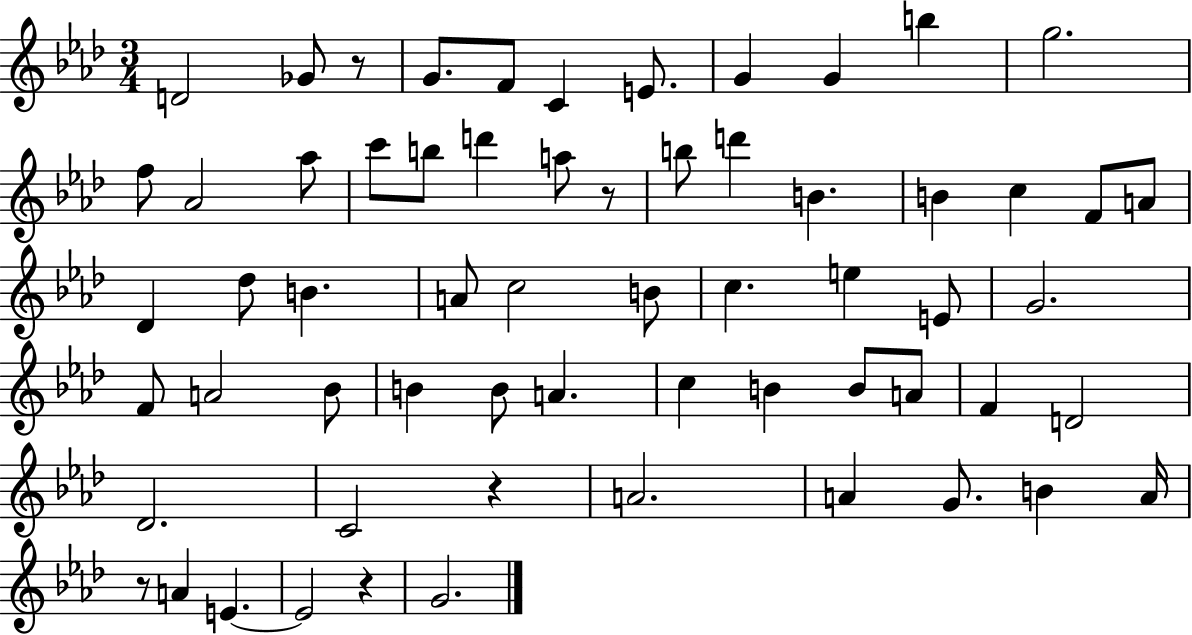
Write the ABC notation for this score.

X:1
T:
M:3/4
L:1/8
K:Ab
=D4 _G z | G3/2 F C2 =E3/2 | G2 G2 =b2 | g6 |
f A4 a | c' =b =d'2 =a z | =b =d'2 =B3 | =B2 c2 F =A |
D2 d =B3 | =A c4 =B | c3 =e2 =E | G6 |
F =A4 B | =B2 =B =A3 | c2 =B2 =B =A | F2 =D4 |
D6 | C4 z2 | =A6 | =A2 G3/2 =B2 =A/2 |
z =A2 =E3- | =E4 z2 | G6 |]